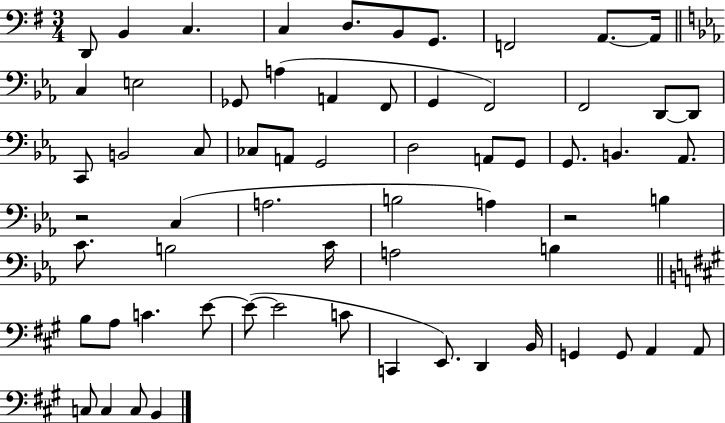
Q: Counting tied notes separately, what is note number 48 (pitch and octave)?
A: E4